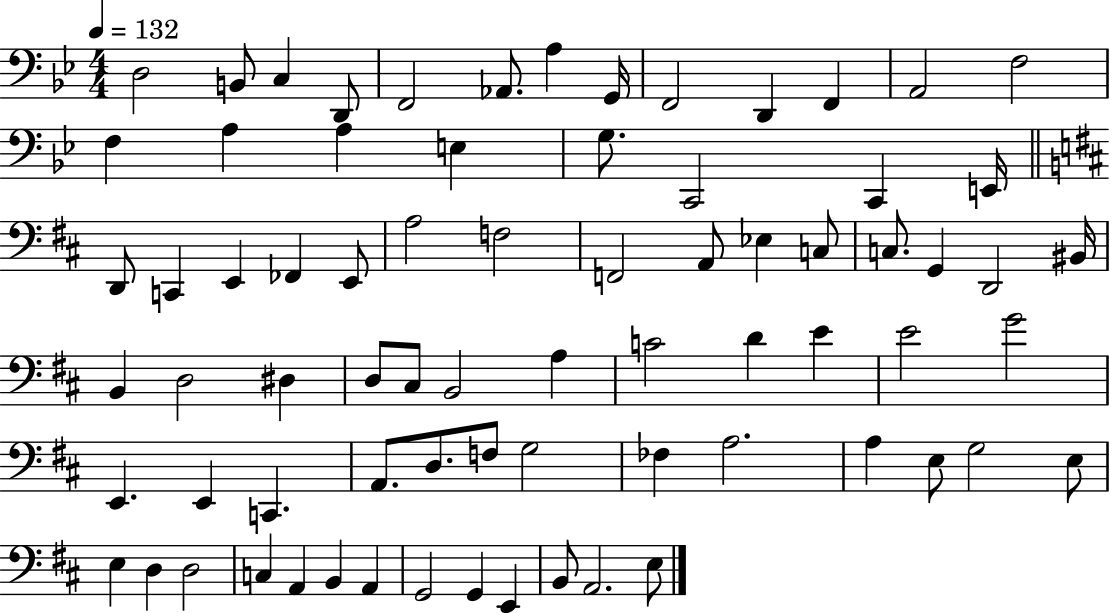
D3/h B2/e C3/q D2/e F2/h Ab2/e. A3/q G2/s F2/h D2/q F2/q A2/h F3/h F3/q A3/q A3/q E3/q G3/e. C2/h C2/q E2/s D2/e C2/q E2/q Fb2/q E2/e A3/h F3/h F2/h A2/e Eb3/q C3/e C3/e. G2/q D2/h B#2/s B2/q D3/h D#3/q D3/e C#3/e B2/h A3/q C4/h D4/q E4/q E4/h G4/h E2/q. E2/q C2/q. A2/e. D3/e. F3/e G3/h Fb3/q A3/h. A3/q E3/e G3/h E3/e E3/q D3/q D3/h C3/q A2/q B2/q A2/q G2/h G2/q E2/q B2/e A2/h. E3/e